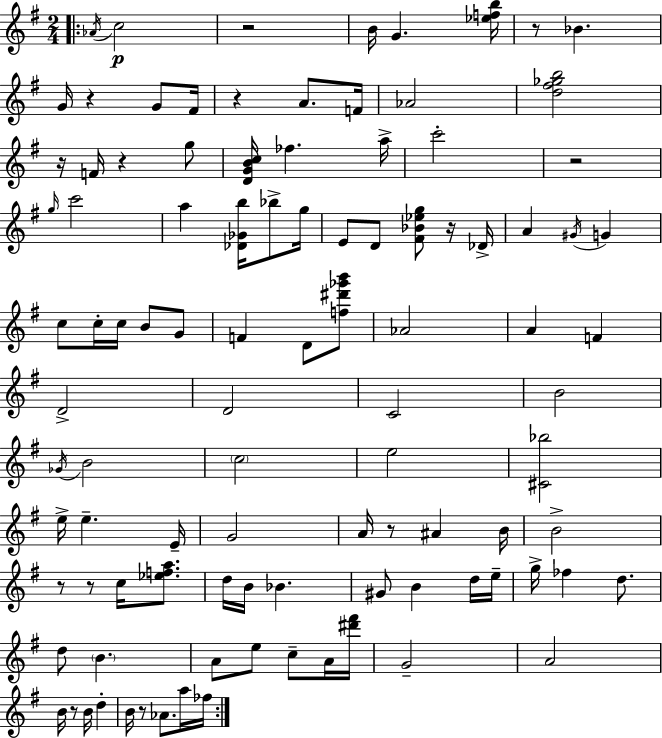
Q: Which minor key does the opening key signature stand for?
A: E minor